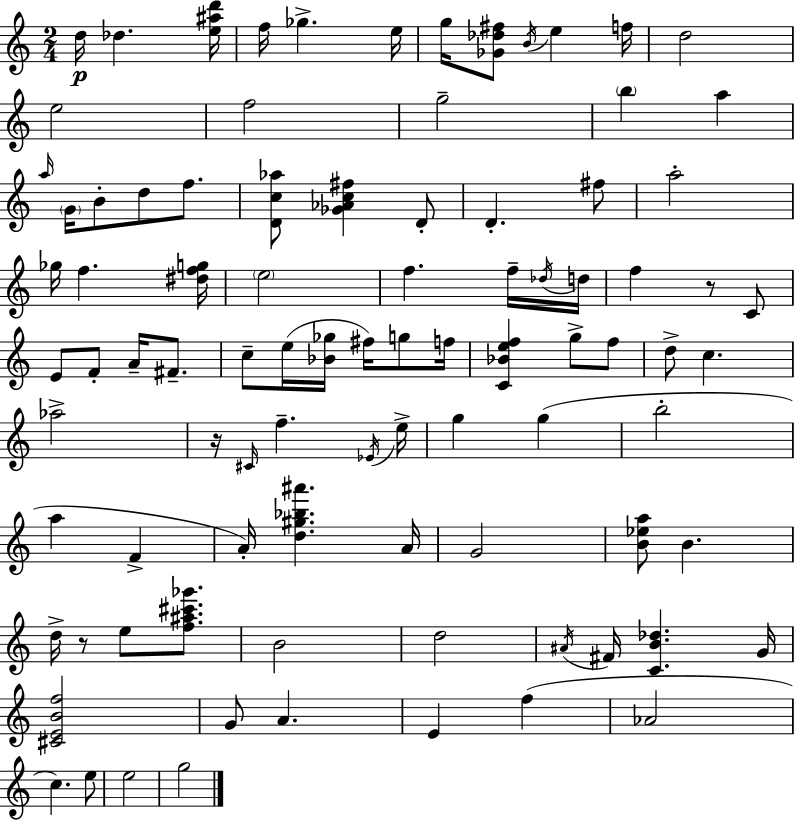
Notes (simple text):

D5/s Db5/q. [E5,A#5,D6]/s F5/s Gb5/q. E5/s G5/s [Gb4,Db5,F#5]/e {B4/s} E5/q F5/s D5/h E5/h F5/h G5/h B5/q A5/q {A5/s} G4/s B4/e D5/e F5/e. [D4,C5,Ab5]/e [Gb4,Ab4,C5,F#5]/q D4/e D4/q. F#5/e A5/h Gb5/s F5/q. [D#5,F5,G5]/s E5/h F5/q. F5/s {Db5/s} D5/s F5/q R/e C4/e E4/e F4/e A4/s F#4/e. C5/e E5/s [Bb4,Gb5]/s F#5/s G5/e F5/s [C4,Bb4,E5,F5]/q G5/e F5/e D5/e C5/q. Ab5/h R/s {C#4/s} F5/q. {Eb4/s} E5/s G5/q G5/q B5/h A5/q F4/q A4/s [D5,G#5,Bb5,A#6]/q. A4/s G4/h [B4,Eb5,A5]/e B4/q. D5/s R/e E5/e [F5,A#5,C#6,Gb6]/e. B4/h D5/h {A#4/s} F#4/s [C4,B4,Db5]/q. G4/s [C#4,E4,B4,F5]/h G4/e A4/q. E4/q F5/q Ab4/h C5/q. E5/e E5/h G5/h